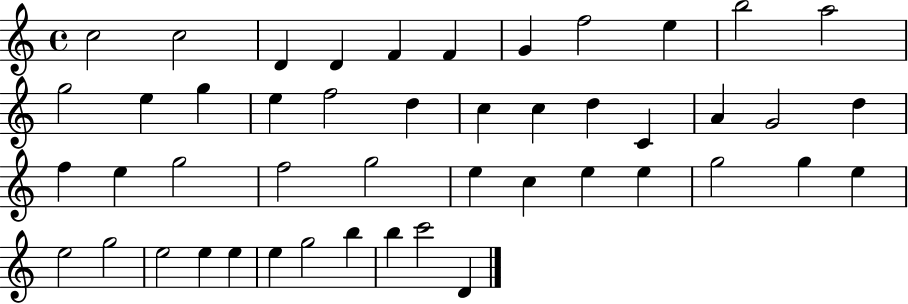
C5/h C5/h D4/q D4/q F4/q F4/q G4/q F5/h E5/q B5/h A5/h G5/h E5/q G5/q E5/q F5/h D5/q C5/q C5/q D5/q C4/q A4/q G4/h D5/q F5/q E5/q G5/h F5/h G5/h E5/q C5/q E5/q E5/q G5/h G5/q E5/q E5/h G5/h E5/h E5/q E5/q E5/q G5/h B5/q B5/q C6/h D4/q